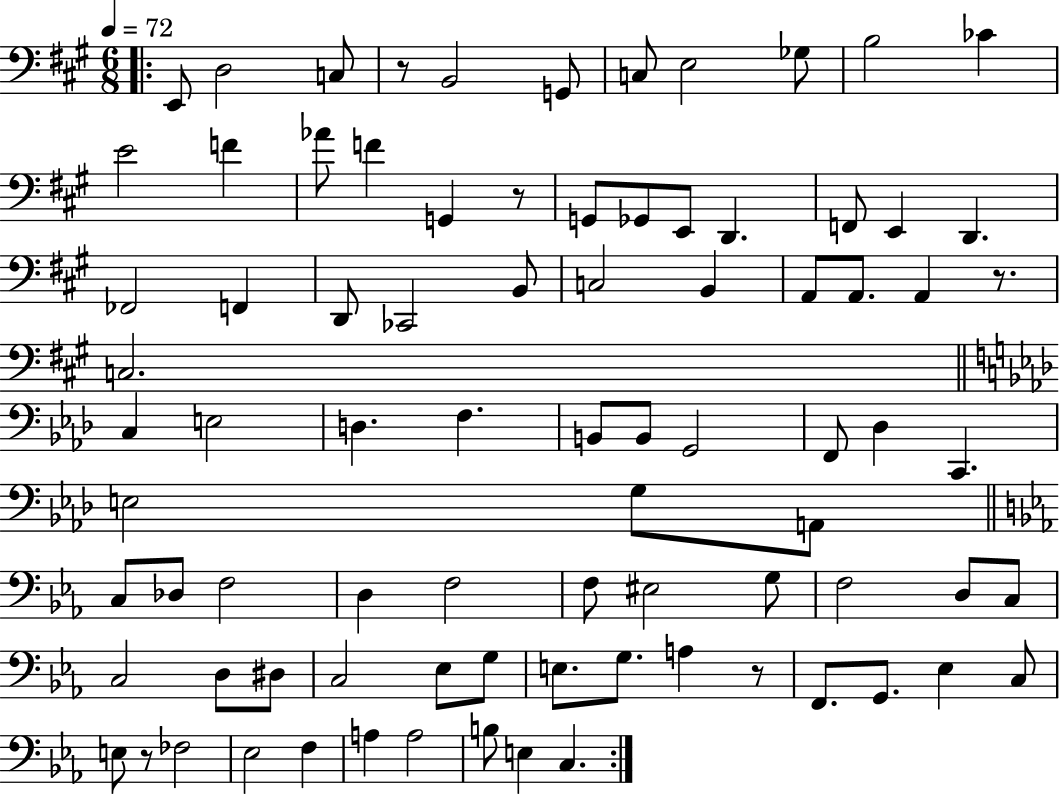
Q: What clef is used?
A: bass